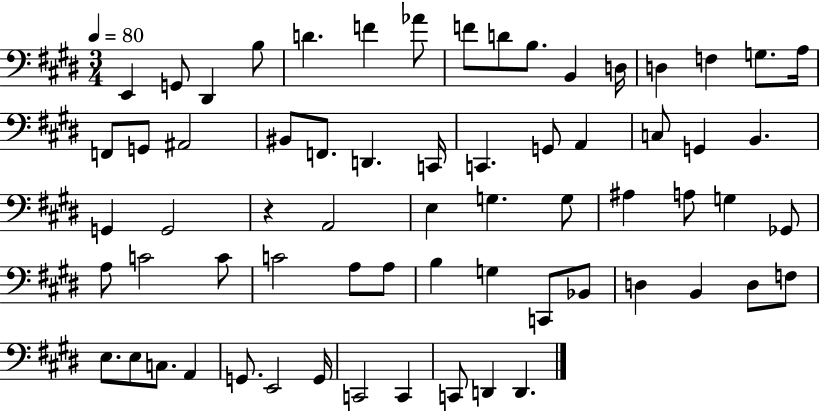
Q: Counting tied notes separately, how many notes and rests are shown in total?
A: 66